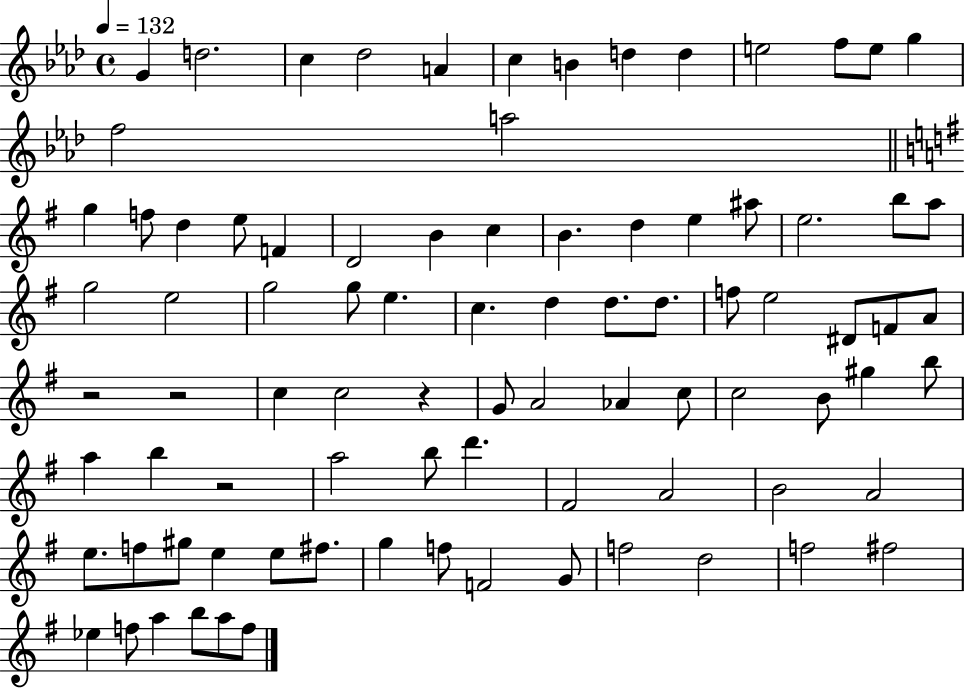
{
  \clef treble
  \time 4/4
  \defaultTimeSignature
  \key aes \major
  \tempo 4 = 132
  g'4 d''2. | c''4 des''2 a'4 | c''4 b'4 d''4 d''4 | e''2 f''8 e''8 g''4 | \break f''2 a''2 | \bar "||" \break \key g \major g''4 f''8 d''4 e''8 f'4 | d'2 b'4 c''4 | b'4. d''4 e''4 ais''8 | e''2. b''8 a''8 | \break g''2 e''2 | g''2 g''8 e''4. | c''4. d''4 d''8. d''8. | f''8 e''2 dis'8 f'8 a'8 | \break r2 r2 | c''4 c''2 r4 | g'8 a'2 aes'4 c''8 | c''2 b'8 gis''4 b''8 | \break a''4 b''4 r2 | a''2 b''8 d'''4. | fis'2 a'2 | b'2 a'2 | \break e''8. f''8 gis''8 e''4 e''8 fis''8. | g''4 f''8 f'2 g'8 | f''2 d''2 | f''2 fis''2 | \break ees''4 f''8 a''4 b''8 a''8 f''8 | \bar "|."
}